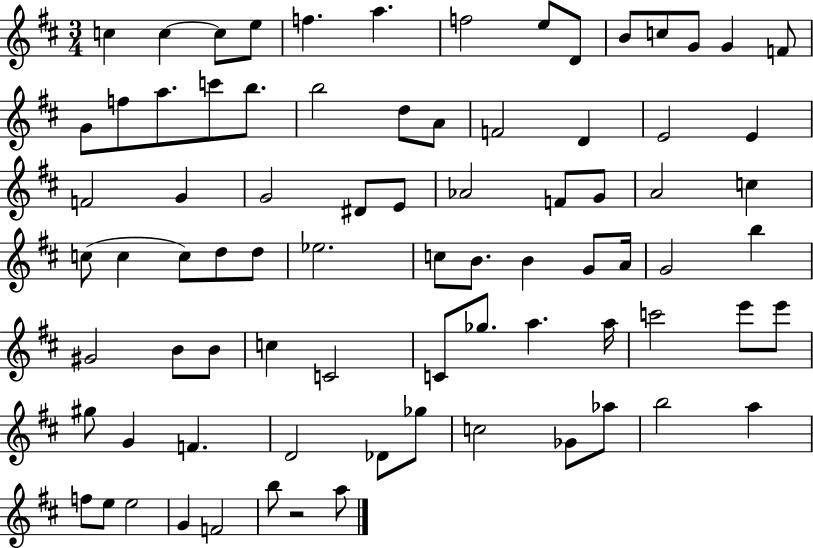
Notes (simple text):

C5/q C5/q C5/e E5/e F5/q. A5/q. F5/h E5/e D4/e B4/e C5/e G4/e G4/q F4/e G4/e F5/e A5/e. C6/e B5/e. B5/h D5/e A4/e F4/h D4/q E4/h E4/q F4/h G4/q G4/h D#4/e E4/e Ab4/h F4/e G4/e A4/h C5/q C5/e C5/q C5/e D5/e D5/e Eb5/h. C5/e B4/e. B4/q G4/e A4/s G4/h B5/q G#4/h B4/e B4/e C5/q C4/h C4/e Gb5/e. A5/q. A5/s C6/h E6/e E6/e G#5/e G4/q F4/q. D4/h Db4/e Gb5/e C5/h Gb4/e Ab5/e B5/h A5/q F5/e E5/e E5/h G4/q F4/h B5/e R/h A5/e